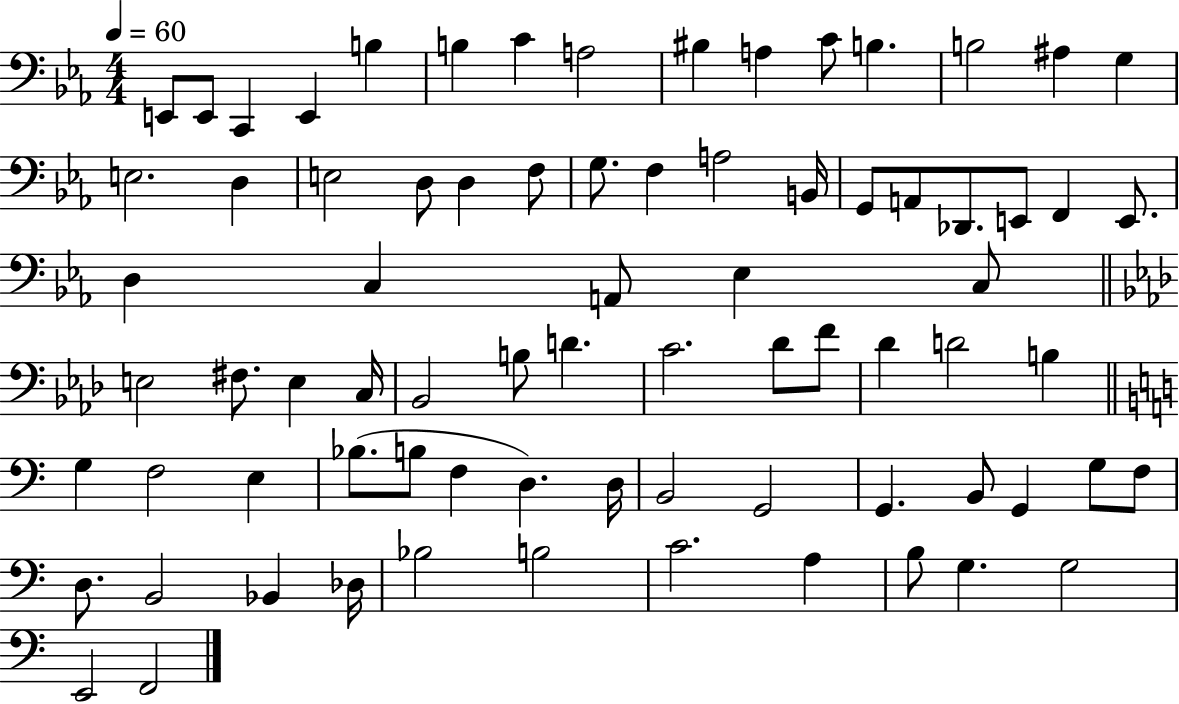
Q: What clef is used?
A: bass